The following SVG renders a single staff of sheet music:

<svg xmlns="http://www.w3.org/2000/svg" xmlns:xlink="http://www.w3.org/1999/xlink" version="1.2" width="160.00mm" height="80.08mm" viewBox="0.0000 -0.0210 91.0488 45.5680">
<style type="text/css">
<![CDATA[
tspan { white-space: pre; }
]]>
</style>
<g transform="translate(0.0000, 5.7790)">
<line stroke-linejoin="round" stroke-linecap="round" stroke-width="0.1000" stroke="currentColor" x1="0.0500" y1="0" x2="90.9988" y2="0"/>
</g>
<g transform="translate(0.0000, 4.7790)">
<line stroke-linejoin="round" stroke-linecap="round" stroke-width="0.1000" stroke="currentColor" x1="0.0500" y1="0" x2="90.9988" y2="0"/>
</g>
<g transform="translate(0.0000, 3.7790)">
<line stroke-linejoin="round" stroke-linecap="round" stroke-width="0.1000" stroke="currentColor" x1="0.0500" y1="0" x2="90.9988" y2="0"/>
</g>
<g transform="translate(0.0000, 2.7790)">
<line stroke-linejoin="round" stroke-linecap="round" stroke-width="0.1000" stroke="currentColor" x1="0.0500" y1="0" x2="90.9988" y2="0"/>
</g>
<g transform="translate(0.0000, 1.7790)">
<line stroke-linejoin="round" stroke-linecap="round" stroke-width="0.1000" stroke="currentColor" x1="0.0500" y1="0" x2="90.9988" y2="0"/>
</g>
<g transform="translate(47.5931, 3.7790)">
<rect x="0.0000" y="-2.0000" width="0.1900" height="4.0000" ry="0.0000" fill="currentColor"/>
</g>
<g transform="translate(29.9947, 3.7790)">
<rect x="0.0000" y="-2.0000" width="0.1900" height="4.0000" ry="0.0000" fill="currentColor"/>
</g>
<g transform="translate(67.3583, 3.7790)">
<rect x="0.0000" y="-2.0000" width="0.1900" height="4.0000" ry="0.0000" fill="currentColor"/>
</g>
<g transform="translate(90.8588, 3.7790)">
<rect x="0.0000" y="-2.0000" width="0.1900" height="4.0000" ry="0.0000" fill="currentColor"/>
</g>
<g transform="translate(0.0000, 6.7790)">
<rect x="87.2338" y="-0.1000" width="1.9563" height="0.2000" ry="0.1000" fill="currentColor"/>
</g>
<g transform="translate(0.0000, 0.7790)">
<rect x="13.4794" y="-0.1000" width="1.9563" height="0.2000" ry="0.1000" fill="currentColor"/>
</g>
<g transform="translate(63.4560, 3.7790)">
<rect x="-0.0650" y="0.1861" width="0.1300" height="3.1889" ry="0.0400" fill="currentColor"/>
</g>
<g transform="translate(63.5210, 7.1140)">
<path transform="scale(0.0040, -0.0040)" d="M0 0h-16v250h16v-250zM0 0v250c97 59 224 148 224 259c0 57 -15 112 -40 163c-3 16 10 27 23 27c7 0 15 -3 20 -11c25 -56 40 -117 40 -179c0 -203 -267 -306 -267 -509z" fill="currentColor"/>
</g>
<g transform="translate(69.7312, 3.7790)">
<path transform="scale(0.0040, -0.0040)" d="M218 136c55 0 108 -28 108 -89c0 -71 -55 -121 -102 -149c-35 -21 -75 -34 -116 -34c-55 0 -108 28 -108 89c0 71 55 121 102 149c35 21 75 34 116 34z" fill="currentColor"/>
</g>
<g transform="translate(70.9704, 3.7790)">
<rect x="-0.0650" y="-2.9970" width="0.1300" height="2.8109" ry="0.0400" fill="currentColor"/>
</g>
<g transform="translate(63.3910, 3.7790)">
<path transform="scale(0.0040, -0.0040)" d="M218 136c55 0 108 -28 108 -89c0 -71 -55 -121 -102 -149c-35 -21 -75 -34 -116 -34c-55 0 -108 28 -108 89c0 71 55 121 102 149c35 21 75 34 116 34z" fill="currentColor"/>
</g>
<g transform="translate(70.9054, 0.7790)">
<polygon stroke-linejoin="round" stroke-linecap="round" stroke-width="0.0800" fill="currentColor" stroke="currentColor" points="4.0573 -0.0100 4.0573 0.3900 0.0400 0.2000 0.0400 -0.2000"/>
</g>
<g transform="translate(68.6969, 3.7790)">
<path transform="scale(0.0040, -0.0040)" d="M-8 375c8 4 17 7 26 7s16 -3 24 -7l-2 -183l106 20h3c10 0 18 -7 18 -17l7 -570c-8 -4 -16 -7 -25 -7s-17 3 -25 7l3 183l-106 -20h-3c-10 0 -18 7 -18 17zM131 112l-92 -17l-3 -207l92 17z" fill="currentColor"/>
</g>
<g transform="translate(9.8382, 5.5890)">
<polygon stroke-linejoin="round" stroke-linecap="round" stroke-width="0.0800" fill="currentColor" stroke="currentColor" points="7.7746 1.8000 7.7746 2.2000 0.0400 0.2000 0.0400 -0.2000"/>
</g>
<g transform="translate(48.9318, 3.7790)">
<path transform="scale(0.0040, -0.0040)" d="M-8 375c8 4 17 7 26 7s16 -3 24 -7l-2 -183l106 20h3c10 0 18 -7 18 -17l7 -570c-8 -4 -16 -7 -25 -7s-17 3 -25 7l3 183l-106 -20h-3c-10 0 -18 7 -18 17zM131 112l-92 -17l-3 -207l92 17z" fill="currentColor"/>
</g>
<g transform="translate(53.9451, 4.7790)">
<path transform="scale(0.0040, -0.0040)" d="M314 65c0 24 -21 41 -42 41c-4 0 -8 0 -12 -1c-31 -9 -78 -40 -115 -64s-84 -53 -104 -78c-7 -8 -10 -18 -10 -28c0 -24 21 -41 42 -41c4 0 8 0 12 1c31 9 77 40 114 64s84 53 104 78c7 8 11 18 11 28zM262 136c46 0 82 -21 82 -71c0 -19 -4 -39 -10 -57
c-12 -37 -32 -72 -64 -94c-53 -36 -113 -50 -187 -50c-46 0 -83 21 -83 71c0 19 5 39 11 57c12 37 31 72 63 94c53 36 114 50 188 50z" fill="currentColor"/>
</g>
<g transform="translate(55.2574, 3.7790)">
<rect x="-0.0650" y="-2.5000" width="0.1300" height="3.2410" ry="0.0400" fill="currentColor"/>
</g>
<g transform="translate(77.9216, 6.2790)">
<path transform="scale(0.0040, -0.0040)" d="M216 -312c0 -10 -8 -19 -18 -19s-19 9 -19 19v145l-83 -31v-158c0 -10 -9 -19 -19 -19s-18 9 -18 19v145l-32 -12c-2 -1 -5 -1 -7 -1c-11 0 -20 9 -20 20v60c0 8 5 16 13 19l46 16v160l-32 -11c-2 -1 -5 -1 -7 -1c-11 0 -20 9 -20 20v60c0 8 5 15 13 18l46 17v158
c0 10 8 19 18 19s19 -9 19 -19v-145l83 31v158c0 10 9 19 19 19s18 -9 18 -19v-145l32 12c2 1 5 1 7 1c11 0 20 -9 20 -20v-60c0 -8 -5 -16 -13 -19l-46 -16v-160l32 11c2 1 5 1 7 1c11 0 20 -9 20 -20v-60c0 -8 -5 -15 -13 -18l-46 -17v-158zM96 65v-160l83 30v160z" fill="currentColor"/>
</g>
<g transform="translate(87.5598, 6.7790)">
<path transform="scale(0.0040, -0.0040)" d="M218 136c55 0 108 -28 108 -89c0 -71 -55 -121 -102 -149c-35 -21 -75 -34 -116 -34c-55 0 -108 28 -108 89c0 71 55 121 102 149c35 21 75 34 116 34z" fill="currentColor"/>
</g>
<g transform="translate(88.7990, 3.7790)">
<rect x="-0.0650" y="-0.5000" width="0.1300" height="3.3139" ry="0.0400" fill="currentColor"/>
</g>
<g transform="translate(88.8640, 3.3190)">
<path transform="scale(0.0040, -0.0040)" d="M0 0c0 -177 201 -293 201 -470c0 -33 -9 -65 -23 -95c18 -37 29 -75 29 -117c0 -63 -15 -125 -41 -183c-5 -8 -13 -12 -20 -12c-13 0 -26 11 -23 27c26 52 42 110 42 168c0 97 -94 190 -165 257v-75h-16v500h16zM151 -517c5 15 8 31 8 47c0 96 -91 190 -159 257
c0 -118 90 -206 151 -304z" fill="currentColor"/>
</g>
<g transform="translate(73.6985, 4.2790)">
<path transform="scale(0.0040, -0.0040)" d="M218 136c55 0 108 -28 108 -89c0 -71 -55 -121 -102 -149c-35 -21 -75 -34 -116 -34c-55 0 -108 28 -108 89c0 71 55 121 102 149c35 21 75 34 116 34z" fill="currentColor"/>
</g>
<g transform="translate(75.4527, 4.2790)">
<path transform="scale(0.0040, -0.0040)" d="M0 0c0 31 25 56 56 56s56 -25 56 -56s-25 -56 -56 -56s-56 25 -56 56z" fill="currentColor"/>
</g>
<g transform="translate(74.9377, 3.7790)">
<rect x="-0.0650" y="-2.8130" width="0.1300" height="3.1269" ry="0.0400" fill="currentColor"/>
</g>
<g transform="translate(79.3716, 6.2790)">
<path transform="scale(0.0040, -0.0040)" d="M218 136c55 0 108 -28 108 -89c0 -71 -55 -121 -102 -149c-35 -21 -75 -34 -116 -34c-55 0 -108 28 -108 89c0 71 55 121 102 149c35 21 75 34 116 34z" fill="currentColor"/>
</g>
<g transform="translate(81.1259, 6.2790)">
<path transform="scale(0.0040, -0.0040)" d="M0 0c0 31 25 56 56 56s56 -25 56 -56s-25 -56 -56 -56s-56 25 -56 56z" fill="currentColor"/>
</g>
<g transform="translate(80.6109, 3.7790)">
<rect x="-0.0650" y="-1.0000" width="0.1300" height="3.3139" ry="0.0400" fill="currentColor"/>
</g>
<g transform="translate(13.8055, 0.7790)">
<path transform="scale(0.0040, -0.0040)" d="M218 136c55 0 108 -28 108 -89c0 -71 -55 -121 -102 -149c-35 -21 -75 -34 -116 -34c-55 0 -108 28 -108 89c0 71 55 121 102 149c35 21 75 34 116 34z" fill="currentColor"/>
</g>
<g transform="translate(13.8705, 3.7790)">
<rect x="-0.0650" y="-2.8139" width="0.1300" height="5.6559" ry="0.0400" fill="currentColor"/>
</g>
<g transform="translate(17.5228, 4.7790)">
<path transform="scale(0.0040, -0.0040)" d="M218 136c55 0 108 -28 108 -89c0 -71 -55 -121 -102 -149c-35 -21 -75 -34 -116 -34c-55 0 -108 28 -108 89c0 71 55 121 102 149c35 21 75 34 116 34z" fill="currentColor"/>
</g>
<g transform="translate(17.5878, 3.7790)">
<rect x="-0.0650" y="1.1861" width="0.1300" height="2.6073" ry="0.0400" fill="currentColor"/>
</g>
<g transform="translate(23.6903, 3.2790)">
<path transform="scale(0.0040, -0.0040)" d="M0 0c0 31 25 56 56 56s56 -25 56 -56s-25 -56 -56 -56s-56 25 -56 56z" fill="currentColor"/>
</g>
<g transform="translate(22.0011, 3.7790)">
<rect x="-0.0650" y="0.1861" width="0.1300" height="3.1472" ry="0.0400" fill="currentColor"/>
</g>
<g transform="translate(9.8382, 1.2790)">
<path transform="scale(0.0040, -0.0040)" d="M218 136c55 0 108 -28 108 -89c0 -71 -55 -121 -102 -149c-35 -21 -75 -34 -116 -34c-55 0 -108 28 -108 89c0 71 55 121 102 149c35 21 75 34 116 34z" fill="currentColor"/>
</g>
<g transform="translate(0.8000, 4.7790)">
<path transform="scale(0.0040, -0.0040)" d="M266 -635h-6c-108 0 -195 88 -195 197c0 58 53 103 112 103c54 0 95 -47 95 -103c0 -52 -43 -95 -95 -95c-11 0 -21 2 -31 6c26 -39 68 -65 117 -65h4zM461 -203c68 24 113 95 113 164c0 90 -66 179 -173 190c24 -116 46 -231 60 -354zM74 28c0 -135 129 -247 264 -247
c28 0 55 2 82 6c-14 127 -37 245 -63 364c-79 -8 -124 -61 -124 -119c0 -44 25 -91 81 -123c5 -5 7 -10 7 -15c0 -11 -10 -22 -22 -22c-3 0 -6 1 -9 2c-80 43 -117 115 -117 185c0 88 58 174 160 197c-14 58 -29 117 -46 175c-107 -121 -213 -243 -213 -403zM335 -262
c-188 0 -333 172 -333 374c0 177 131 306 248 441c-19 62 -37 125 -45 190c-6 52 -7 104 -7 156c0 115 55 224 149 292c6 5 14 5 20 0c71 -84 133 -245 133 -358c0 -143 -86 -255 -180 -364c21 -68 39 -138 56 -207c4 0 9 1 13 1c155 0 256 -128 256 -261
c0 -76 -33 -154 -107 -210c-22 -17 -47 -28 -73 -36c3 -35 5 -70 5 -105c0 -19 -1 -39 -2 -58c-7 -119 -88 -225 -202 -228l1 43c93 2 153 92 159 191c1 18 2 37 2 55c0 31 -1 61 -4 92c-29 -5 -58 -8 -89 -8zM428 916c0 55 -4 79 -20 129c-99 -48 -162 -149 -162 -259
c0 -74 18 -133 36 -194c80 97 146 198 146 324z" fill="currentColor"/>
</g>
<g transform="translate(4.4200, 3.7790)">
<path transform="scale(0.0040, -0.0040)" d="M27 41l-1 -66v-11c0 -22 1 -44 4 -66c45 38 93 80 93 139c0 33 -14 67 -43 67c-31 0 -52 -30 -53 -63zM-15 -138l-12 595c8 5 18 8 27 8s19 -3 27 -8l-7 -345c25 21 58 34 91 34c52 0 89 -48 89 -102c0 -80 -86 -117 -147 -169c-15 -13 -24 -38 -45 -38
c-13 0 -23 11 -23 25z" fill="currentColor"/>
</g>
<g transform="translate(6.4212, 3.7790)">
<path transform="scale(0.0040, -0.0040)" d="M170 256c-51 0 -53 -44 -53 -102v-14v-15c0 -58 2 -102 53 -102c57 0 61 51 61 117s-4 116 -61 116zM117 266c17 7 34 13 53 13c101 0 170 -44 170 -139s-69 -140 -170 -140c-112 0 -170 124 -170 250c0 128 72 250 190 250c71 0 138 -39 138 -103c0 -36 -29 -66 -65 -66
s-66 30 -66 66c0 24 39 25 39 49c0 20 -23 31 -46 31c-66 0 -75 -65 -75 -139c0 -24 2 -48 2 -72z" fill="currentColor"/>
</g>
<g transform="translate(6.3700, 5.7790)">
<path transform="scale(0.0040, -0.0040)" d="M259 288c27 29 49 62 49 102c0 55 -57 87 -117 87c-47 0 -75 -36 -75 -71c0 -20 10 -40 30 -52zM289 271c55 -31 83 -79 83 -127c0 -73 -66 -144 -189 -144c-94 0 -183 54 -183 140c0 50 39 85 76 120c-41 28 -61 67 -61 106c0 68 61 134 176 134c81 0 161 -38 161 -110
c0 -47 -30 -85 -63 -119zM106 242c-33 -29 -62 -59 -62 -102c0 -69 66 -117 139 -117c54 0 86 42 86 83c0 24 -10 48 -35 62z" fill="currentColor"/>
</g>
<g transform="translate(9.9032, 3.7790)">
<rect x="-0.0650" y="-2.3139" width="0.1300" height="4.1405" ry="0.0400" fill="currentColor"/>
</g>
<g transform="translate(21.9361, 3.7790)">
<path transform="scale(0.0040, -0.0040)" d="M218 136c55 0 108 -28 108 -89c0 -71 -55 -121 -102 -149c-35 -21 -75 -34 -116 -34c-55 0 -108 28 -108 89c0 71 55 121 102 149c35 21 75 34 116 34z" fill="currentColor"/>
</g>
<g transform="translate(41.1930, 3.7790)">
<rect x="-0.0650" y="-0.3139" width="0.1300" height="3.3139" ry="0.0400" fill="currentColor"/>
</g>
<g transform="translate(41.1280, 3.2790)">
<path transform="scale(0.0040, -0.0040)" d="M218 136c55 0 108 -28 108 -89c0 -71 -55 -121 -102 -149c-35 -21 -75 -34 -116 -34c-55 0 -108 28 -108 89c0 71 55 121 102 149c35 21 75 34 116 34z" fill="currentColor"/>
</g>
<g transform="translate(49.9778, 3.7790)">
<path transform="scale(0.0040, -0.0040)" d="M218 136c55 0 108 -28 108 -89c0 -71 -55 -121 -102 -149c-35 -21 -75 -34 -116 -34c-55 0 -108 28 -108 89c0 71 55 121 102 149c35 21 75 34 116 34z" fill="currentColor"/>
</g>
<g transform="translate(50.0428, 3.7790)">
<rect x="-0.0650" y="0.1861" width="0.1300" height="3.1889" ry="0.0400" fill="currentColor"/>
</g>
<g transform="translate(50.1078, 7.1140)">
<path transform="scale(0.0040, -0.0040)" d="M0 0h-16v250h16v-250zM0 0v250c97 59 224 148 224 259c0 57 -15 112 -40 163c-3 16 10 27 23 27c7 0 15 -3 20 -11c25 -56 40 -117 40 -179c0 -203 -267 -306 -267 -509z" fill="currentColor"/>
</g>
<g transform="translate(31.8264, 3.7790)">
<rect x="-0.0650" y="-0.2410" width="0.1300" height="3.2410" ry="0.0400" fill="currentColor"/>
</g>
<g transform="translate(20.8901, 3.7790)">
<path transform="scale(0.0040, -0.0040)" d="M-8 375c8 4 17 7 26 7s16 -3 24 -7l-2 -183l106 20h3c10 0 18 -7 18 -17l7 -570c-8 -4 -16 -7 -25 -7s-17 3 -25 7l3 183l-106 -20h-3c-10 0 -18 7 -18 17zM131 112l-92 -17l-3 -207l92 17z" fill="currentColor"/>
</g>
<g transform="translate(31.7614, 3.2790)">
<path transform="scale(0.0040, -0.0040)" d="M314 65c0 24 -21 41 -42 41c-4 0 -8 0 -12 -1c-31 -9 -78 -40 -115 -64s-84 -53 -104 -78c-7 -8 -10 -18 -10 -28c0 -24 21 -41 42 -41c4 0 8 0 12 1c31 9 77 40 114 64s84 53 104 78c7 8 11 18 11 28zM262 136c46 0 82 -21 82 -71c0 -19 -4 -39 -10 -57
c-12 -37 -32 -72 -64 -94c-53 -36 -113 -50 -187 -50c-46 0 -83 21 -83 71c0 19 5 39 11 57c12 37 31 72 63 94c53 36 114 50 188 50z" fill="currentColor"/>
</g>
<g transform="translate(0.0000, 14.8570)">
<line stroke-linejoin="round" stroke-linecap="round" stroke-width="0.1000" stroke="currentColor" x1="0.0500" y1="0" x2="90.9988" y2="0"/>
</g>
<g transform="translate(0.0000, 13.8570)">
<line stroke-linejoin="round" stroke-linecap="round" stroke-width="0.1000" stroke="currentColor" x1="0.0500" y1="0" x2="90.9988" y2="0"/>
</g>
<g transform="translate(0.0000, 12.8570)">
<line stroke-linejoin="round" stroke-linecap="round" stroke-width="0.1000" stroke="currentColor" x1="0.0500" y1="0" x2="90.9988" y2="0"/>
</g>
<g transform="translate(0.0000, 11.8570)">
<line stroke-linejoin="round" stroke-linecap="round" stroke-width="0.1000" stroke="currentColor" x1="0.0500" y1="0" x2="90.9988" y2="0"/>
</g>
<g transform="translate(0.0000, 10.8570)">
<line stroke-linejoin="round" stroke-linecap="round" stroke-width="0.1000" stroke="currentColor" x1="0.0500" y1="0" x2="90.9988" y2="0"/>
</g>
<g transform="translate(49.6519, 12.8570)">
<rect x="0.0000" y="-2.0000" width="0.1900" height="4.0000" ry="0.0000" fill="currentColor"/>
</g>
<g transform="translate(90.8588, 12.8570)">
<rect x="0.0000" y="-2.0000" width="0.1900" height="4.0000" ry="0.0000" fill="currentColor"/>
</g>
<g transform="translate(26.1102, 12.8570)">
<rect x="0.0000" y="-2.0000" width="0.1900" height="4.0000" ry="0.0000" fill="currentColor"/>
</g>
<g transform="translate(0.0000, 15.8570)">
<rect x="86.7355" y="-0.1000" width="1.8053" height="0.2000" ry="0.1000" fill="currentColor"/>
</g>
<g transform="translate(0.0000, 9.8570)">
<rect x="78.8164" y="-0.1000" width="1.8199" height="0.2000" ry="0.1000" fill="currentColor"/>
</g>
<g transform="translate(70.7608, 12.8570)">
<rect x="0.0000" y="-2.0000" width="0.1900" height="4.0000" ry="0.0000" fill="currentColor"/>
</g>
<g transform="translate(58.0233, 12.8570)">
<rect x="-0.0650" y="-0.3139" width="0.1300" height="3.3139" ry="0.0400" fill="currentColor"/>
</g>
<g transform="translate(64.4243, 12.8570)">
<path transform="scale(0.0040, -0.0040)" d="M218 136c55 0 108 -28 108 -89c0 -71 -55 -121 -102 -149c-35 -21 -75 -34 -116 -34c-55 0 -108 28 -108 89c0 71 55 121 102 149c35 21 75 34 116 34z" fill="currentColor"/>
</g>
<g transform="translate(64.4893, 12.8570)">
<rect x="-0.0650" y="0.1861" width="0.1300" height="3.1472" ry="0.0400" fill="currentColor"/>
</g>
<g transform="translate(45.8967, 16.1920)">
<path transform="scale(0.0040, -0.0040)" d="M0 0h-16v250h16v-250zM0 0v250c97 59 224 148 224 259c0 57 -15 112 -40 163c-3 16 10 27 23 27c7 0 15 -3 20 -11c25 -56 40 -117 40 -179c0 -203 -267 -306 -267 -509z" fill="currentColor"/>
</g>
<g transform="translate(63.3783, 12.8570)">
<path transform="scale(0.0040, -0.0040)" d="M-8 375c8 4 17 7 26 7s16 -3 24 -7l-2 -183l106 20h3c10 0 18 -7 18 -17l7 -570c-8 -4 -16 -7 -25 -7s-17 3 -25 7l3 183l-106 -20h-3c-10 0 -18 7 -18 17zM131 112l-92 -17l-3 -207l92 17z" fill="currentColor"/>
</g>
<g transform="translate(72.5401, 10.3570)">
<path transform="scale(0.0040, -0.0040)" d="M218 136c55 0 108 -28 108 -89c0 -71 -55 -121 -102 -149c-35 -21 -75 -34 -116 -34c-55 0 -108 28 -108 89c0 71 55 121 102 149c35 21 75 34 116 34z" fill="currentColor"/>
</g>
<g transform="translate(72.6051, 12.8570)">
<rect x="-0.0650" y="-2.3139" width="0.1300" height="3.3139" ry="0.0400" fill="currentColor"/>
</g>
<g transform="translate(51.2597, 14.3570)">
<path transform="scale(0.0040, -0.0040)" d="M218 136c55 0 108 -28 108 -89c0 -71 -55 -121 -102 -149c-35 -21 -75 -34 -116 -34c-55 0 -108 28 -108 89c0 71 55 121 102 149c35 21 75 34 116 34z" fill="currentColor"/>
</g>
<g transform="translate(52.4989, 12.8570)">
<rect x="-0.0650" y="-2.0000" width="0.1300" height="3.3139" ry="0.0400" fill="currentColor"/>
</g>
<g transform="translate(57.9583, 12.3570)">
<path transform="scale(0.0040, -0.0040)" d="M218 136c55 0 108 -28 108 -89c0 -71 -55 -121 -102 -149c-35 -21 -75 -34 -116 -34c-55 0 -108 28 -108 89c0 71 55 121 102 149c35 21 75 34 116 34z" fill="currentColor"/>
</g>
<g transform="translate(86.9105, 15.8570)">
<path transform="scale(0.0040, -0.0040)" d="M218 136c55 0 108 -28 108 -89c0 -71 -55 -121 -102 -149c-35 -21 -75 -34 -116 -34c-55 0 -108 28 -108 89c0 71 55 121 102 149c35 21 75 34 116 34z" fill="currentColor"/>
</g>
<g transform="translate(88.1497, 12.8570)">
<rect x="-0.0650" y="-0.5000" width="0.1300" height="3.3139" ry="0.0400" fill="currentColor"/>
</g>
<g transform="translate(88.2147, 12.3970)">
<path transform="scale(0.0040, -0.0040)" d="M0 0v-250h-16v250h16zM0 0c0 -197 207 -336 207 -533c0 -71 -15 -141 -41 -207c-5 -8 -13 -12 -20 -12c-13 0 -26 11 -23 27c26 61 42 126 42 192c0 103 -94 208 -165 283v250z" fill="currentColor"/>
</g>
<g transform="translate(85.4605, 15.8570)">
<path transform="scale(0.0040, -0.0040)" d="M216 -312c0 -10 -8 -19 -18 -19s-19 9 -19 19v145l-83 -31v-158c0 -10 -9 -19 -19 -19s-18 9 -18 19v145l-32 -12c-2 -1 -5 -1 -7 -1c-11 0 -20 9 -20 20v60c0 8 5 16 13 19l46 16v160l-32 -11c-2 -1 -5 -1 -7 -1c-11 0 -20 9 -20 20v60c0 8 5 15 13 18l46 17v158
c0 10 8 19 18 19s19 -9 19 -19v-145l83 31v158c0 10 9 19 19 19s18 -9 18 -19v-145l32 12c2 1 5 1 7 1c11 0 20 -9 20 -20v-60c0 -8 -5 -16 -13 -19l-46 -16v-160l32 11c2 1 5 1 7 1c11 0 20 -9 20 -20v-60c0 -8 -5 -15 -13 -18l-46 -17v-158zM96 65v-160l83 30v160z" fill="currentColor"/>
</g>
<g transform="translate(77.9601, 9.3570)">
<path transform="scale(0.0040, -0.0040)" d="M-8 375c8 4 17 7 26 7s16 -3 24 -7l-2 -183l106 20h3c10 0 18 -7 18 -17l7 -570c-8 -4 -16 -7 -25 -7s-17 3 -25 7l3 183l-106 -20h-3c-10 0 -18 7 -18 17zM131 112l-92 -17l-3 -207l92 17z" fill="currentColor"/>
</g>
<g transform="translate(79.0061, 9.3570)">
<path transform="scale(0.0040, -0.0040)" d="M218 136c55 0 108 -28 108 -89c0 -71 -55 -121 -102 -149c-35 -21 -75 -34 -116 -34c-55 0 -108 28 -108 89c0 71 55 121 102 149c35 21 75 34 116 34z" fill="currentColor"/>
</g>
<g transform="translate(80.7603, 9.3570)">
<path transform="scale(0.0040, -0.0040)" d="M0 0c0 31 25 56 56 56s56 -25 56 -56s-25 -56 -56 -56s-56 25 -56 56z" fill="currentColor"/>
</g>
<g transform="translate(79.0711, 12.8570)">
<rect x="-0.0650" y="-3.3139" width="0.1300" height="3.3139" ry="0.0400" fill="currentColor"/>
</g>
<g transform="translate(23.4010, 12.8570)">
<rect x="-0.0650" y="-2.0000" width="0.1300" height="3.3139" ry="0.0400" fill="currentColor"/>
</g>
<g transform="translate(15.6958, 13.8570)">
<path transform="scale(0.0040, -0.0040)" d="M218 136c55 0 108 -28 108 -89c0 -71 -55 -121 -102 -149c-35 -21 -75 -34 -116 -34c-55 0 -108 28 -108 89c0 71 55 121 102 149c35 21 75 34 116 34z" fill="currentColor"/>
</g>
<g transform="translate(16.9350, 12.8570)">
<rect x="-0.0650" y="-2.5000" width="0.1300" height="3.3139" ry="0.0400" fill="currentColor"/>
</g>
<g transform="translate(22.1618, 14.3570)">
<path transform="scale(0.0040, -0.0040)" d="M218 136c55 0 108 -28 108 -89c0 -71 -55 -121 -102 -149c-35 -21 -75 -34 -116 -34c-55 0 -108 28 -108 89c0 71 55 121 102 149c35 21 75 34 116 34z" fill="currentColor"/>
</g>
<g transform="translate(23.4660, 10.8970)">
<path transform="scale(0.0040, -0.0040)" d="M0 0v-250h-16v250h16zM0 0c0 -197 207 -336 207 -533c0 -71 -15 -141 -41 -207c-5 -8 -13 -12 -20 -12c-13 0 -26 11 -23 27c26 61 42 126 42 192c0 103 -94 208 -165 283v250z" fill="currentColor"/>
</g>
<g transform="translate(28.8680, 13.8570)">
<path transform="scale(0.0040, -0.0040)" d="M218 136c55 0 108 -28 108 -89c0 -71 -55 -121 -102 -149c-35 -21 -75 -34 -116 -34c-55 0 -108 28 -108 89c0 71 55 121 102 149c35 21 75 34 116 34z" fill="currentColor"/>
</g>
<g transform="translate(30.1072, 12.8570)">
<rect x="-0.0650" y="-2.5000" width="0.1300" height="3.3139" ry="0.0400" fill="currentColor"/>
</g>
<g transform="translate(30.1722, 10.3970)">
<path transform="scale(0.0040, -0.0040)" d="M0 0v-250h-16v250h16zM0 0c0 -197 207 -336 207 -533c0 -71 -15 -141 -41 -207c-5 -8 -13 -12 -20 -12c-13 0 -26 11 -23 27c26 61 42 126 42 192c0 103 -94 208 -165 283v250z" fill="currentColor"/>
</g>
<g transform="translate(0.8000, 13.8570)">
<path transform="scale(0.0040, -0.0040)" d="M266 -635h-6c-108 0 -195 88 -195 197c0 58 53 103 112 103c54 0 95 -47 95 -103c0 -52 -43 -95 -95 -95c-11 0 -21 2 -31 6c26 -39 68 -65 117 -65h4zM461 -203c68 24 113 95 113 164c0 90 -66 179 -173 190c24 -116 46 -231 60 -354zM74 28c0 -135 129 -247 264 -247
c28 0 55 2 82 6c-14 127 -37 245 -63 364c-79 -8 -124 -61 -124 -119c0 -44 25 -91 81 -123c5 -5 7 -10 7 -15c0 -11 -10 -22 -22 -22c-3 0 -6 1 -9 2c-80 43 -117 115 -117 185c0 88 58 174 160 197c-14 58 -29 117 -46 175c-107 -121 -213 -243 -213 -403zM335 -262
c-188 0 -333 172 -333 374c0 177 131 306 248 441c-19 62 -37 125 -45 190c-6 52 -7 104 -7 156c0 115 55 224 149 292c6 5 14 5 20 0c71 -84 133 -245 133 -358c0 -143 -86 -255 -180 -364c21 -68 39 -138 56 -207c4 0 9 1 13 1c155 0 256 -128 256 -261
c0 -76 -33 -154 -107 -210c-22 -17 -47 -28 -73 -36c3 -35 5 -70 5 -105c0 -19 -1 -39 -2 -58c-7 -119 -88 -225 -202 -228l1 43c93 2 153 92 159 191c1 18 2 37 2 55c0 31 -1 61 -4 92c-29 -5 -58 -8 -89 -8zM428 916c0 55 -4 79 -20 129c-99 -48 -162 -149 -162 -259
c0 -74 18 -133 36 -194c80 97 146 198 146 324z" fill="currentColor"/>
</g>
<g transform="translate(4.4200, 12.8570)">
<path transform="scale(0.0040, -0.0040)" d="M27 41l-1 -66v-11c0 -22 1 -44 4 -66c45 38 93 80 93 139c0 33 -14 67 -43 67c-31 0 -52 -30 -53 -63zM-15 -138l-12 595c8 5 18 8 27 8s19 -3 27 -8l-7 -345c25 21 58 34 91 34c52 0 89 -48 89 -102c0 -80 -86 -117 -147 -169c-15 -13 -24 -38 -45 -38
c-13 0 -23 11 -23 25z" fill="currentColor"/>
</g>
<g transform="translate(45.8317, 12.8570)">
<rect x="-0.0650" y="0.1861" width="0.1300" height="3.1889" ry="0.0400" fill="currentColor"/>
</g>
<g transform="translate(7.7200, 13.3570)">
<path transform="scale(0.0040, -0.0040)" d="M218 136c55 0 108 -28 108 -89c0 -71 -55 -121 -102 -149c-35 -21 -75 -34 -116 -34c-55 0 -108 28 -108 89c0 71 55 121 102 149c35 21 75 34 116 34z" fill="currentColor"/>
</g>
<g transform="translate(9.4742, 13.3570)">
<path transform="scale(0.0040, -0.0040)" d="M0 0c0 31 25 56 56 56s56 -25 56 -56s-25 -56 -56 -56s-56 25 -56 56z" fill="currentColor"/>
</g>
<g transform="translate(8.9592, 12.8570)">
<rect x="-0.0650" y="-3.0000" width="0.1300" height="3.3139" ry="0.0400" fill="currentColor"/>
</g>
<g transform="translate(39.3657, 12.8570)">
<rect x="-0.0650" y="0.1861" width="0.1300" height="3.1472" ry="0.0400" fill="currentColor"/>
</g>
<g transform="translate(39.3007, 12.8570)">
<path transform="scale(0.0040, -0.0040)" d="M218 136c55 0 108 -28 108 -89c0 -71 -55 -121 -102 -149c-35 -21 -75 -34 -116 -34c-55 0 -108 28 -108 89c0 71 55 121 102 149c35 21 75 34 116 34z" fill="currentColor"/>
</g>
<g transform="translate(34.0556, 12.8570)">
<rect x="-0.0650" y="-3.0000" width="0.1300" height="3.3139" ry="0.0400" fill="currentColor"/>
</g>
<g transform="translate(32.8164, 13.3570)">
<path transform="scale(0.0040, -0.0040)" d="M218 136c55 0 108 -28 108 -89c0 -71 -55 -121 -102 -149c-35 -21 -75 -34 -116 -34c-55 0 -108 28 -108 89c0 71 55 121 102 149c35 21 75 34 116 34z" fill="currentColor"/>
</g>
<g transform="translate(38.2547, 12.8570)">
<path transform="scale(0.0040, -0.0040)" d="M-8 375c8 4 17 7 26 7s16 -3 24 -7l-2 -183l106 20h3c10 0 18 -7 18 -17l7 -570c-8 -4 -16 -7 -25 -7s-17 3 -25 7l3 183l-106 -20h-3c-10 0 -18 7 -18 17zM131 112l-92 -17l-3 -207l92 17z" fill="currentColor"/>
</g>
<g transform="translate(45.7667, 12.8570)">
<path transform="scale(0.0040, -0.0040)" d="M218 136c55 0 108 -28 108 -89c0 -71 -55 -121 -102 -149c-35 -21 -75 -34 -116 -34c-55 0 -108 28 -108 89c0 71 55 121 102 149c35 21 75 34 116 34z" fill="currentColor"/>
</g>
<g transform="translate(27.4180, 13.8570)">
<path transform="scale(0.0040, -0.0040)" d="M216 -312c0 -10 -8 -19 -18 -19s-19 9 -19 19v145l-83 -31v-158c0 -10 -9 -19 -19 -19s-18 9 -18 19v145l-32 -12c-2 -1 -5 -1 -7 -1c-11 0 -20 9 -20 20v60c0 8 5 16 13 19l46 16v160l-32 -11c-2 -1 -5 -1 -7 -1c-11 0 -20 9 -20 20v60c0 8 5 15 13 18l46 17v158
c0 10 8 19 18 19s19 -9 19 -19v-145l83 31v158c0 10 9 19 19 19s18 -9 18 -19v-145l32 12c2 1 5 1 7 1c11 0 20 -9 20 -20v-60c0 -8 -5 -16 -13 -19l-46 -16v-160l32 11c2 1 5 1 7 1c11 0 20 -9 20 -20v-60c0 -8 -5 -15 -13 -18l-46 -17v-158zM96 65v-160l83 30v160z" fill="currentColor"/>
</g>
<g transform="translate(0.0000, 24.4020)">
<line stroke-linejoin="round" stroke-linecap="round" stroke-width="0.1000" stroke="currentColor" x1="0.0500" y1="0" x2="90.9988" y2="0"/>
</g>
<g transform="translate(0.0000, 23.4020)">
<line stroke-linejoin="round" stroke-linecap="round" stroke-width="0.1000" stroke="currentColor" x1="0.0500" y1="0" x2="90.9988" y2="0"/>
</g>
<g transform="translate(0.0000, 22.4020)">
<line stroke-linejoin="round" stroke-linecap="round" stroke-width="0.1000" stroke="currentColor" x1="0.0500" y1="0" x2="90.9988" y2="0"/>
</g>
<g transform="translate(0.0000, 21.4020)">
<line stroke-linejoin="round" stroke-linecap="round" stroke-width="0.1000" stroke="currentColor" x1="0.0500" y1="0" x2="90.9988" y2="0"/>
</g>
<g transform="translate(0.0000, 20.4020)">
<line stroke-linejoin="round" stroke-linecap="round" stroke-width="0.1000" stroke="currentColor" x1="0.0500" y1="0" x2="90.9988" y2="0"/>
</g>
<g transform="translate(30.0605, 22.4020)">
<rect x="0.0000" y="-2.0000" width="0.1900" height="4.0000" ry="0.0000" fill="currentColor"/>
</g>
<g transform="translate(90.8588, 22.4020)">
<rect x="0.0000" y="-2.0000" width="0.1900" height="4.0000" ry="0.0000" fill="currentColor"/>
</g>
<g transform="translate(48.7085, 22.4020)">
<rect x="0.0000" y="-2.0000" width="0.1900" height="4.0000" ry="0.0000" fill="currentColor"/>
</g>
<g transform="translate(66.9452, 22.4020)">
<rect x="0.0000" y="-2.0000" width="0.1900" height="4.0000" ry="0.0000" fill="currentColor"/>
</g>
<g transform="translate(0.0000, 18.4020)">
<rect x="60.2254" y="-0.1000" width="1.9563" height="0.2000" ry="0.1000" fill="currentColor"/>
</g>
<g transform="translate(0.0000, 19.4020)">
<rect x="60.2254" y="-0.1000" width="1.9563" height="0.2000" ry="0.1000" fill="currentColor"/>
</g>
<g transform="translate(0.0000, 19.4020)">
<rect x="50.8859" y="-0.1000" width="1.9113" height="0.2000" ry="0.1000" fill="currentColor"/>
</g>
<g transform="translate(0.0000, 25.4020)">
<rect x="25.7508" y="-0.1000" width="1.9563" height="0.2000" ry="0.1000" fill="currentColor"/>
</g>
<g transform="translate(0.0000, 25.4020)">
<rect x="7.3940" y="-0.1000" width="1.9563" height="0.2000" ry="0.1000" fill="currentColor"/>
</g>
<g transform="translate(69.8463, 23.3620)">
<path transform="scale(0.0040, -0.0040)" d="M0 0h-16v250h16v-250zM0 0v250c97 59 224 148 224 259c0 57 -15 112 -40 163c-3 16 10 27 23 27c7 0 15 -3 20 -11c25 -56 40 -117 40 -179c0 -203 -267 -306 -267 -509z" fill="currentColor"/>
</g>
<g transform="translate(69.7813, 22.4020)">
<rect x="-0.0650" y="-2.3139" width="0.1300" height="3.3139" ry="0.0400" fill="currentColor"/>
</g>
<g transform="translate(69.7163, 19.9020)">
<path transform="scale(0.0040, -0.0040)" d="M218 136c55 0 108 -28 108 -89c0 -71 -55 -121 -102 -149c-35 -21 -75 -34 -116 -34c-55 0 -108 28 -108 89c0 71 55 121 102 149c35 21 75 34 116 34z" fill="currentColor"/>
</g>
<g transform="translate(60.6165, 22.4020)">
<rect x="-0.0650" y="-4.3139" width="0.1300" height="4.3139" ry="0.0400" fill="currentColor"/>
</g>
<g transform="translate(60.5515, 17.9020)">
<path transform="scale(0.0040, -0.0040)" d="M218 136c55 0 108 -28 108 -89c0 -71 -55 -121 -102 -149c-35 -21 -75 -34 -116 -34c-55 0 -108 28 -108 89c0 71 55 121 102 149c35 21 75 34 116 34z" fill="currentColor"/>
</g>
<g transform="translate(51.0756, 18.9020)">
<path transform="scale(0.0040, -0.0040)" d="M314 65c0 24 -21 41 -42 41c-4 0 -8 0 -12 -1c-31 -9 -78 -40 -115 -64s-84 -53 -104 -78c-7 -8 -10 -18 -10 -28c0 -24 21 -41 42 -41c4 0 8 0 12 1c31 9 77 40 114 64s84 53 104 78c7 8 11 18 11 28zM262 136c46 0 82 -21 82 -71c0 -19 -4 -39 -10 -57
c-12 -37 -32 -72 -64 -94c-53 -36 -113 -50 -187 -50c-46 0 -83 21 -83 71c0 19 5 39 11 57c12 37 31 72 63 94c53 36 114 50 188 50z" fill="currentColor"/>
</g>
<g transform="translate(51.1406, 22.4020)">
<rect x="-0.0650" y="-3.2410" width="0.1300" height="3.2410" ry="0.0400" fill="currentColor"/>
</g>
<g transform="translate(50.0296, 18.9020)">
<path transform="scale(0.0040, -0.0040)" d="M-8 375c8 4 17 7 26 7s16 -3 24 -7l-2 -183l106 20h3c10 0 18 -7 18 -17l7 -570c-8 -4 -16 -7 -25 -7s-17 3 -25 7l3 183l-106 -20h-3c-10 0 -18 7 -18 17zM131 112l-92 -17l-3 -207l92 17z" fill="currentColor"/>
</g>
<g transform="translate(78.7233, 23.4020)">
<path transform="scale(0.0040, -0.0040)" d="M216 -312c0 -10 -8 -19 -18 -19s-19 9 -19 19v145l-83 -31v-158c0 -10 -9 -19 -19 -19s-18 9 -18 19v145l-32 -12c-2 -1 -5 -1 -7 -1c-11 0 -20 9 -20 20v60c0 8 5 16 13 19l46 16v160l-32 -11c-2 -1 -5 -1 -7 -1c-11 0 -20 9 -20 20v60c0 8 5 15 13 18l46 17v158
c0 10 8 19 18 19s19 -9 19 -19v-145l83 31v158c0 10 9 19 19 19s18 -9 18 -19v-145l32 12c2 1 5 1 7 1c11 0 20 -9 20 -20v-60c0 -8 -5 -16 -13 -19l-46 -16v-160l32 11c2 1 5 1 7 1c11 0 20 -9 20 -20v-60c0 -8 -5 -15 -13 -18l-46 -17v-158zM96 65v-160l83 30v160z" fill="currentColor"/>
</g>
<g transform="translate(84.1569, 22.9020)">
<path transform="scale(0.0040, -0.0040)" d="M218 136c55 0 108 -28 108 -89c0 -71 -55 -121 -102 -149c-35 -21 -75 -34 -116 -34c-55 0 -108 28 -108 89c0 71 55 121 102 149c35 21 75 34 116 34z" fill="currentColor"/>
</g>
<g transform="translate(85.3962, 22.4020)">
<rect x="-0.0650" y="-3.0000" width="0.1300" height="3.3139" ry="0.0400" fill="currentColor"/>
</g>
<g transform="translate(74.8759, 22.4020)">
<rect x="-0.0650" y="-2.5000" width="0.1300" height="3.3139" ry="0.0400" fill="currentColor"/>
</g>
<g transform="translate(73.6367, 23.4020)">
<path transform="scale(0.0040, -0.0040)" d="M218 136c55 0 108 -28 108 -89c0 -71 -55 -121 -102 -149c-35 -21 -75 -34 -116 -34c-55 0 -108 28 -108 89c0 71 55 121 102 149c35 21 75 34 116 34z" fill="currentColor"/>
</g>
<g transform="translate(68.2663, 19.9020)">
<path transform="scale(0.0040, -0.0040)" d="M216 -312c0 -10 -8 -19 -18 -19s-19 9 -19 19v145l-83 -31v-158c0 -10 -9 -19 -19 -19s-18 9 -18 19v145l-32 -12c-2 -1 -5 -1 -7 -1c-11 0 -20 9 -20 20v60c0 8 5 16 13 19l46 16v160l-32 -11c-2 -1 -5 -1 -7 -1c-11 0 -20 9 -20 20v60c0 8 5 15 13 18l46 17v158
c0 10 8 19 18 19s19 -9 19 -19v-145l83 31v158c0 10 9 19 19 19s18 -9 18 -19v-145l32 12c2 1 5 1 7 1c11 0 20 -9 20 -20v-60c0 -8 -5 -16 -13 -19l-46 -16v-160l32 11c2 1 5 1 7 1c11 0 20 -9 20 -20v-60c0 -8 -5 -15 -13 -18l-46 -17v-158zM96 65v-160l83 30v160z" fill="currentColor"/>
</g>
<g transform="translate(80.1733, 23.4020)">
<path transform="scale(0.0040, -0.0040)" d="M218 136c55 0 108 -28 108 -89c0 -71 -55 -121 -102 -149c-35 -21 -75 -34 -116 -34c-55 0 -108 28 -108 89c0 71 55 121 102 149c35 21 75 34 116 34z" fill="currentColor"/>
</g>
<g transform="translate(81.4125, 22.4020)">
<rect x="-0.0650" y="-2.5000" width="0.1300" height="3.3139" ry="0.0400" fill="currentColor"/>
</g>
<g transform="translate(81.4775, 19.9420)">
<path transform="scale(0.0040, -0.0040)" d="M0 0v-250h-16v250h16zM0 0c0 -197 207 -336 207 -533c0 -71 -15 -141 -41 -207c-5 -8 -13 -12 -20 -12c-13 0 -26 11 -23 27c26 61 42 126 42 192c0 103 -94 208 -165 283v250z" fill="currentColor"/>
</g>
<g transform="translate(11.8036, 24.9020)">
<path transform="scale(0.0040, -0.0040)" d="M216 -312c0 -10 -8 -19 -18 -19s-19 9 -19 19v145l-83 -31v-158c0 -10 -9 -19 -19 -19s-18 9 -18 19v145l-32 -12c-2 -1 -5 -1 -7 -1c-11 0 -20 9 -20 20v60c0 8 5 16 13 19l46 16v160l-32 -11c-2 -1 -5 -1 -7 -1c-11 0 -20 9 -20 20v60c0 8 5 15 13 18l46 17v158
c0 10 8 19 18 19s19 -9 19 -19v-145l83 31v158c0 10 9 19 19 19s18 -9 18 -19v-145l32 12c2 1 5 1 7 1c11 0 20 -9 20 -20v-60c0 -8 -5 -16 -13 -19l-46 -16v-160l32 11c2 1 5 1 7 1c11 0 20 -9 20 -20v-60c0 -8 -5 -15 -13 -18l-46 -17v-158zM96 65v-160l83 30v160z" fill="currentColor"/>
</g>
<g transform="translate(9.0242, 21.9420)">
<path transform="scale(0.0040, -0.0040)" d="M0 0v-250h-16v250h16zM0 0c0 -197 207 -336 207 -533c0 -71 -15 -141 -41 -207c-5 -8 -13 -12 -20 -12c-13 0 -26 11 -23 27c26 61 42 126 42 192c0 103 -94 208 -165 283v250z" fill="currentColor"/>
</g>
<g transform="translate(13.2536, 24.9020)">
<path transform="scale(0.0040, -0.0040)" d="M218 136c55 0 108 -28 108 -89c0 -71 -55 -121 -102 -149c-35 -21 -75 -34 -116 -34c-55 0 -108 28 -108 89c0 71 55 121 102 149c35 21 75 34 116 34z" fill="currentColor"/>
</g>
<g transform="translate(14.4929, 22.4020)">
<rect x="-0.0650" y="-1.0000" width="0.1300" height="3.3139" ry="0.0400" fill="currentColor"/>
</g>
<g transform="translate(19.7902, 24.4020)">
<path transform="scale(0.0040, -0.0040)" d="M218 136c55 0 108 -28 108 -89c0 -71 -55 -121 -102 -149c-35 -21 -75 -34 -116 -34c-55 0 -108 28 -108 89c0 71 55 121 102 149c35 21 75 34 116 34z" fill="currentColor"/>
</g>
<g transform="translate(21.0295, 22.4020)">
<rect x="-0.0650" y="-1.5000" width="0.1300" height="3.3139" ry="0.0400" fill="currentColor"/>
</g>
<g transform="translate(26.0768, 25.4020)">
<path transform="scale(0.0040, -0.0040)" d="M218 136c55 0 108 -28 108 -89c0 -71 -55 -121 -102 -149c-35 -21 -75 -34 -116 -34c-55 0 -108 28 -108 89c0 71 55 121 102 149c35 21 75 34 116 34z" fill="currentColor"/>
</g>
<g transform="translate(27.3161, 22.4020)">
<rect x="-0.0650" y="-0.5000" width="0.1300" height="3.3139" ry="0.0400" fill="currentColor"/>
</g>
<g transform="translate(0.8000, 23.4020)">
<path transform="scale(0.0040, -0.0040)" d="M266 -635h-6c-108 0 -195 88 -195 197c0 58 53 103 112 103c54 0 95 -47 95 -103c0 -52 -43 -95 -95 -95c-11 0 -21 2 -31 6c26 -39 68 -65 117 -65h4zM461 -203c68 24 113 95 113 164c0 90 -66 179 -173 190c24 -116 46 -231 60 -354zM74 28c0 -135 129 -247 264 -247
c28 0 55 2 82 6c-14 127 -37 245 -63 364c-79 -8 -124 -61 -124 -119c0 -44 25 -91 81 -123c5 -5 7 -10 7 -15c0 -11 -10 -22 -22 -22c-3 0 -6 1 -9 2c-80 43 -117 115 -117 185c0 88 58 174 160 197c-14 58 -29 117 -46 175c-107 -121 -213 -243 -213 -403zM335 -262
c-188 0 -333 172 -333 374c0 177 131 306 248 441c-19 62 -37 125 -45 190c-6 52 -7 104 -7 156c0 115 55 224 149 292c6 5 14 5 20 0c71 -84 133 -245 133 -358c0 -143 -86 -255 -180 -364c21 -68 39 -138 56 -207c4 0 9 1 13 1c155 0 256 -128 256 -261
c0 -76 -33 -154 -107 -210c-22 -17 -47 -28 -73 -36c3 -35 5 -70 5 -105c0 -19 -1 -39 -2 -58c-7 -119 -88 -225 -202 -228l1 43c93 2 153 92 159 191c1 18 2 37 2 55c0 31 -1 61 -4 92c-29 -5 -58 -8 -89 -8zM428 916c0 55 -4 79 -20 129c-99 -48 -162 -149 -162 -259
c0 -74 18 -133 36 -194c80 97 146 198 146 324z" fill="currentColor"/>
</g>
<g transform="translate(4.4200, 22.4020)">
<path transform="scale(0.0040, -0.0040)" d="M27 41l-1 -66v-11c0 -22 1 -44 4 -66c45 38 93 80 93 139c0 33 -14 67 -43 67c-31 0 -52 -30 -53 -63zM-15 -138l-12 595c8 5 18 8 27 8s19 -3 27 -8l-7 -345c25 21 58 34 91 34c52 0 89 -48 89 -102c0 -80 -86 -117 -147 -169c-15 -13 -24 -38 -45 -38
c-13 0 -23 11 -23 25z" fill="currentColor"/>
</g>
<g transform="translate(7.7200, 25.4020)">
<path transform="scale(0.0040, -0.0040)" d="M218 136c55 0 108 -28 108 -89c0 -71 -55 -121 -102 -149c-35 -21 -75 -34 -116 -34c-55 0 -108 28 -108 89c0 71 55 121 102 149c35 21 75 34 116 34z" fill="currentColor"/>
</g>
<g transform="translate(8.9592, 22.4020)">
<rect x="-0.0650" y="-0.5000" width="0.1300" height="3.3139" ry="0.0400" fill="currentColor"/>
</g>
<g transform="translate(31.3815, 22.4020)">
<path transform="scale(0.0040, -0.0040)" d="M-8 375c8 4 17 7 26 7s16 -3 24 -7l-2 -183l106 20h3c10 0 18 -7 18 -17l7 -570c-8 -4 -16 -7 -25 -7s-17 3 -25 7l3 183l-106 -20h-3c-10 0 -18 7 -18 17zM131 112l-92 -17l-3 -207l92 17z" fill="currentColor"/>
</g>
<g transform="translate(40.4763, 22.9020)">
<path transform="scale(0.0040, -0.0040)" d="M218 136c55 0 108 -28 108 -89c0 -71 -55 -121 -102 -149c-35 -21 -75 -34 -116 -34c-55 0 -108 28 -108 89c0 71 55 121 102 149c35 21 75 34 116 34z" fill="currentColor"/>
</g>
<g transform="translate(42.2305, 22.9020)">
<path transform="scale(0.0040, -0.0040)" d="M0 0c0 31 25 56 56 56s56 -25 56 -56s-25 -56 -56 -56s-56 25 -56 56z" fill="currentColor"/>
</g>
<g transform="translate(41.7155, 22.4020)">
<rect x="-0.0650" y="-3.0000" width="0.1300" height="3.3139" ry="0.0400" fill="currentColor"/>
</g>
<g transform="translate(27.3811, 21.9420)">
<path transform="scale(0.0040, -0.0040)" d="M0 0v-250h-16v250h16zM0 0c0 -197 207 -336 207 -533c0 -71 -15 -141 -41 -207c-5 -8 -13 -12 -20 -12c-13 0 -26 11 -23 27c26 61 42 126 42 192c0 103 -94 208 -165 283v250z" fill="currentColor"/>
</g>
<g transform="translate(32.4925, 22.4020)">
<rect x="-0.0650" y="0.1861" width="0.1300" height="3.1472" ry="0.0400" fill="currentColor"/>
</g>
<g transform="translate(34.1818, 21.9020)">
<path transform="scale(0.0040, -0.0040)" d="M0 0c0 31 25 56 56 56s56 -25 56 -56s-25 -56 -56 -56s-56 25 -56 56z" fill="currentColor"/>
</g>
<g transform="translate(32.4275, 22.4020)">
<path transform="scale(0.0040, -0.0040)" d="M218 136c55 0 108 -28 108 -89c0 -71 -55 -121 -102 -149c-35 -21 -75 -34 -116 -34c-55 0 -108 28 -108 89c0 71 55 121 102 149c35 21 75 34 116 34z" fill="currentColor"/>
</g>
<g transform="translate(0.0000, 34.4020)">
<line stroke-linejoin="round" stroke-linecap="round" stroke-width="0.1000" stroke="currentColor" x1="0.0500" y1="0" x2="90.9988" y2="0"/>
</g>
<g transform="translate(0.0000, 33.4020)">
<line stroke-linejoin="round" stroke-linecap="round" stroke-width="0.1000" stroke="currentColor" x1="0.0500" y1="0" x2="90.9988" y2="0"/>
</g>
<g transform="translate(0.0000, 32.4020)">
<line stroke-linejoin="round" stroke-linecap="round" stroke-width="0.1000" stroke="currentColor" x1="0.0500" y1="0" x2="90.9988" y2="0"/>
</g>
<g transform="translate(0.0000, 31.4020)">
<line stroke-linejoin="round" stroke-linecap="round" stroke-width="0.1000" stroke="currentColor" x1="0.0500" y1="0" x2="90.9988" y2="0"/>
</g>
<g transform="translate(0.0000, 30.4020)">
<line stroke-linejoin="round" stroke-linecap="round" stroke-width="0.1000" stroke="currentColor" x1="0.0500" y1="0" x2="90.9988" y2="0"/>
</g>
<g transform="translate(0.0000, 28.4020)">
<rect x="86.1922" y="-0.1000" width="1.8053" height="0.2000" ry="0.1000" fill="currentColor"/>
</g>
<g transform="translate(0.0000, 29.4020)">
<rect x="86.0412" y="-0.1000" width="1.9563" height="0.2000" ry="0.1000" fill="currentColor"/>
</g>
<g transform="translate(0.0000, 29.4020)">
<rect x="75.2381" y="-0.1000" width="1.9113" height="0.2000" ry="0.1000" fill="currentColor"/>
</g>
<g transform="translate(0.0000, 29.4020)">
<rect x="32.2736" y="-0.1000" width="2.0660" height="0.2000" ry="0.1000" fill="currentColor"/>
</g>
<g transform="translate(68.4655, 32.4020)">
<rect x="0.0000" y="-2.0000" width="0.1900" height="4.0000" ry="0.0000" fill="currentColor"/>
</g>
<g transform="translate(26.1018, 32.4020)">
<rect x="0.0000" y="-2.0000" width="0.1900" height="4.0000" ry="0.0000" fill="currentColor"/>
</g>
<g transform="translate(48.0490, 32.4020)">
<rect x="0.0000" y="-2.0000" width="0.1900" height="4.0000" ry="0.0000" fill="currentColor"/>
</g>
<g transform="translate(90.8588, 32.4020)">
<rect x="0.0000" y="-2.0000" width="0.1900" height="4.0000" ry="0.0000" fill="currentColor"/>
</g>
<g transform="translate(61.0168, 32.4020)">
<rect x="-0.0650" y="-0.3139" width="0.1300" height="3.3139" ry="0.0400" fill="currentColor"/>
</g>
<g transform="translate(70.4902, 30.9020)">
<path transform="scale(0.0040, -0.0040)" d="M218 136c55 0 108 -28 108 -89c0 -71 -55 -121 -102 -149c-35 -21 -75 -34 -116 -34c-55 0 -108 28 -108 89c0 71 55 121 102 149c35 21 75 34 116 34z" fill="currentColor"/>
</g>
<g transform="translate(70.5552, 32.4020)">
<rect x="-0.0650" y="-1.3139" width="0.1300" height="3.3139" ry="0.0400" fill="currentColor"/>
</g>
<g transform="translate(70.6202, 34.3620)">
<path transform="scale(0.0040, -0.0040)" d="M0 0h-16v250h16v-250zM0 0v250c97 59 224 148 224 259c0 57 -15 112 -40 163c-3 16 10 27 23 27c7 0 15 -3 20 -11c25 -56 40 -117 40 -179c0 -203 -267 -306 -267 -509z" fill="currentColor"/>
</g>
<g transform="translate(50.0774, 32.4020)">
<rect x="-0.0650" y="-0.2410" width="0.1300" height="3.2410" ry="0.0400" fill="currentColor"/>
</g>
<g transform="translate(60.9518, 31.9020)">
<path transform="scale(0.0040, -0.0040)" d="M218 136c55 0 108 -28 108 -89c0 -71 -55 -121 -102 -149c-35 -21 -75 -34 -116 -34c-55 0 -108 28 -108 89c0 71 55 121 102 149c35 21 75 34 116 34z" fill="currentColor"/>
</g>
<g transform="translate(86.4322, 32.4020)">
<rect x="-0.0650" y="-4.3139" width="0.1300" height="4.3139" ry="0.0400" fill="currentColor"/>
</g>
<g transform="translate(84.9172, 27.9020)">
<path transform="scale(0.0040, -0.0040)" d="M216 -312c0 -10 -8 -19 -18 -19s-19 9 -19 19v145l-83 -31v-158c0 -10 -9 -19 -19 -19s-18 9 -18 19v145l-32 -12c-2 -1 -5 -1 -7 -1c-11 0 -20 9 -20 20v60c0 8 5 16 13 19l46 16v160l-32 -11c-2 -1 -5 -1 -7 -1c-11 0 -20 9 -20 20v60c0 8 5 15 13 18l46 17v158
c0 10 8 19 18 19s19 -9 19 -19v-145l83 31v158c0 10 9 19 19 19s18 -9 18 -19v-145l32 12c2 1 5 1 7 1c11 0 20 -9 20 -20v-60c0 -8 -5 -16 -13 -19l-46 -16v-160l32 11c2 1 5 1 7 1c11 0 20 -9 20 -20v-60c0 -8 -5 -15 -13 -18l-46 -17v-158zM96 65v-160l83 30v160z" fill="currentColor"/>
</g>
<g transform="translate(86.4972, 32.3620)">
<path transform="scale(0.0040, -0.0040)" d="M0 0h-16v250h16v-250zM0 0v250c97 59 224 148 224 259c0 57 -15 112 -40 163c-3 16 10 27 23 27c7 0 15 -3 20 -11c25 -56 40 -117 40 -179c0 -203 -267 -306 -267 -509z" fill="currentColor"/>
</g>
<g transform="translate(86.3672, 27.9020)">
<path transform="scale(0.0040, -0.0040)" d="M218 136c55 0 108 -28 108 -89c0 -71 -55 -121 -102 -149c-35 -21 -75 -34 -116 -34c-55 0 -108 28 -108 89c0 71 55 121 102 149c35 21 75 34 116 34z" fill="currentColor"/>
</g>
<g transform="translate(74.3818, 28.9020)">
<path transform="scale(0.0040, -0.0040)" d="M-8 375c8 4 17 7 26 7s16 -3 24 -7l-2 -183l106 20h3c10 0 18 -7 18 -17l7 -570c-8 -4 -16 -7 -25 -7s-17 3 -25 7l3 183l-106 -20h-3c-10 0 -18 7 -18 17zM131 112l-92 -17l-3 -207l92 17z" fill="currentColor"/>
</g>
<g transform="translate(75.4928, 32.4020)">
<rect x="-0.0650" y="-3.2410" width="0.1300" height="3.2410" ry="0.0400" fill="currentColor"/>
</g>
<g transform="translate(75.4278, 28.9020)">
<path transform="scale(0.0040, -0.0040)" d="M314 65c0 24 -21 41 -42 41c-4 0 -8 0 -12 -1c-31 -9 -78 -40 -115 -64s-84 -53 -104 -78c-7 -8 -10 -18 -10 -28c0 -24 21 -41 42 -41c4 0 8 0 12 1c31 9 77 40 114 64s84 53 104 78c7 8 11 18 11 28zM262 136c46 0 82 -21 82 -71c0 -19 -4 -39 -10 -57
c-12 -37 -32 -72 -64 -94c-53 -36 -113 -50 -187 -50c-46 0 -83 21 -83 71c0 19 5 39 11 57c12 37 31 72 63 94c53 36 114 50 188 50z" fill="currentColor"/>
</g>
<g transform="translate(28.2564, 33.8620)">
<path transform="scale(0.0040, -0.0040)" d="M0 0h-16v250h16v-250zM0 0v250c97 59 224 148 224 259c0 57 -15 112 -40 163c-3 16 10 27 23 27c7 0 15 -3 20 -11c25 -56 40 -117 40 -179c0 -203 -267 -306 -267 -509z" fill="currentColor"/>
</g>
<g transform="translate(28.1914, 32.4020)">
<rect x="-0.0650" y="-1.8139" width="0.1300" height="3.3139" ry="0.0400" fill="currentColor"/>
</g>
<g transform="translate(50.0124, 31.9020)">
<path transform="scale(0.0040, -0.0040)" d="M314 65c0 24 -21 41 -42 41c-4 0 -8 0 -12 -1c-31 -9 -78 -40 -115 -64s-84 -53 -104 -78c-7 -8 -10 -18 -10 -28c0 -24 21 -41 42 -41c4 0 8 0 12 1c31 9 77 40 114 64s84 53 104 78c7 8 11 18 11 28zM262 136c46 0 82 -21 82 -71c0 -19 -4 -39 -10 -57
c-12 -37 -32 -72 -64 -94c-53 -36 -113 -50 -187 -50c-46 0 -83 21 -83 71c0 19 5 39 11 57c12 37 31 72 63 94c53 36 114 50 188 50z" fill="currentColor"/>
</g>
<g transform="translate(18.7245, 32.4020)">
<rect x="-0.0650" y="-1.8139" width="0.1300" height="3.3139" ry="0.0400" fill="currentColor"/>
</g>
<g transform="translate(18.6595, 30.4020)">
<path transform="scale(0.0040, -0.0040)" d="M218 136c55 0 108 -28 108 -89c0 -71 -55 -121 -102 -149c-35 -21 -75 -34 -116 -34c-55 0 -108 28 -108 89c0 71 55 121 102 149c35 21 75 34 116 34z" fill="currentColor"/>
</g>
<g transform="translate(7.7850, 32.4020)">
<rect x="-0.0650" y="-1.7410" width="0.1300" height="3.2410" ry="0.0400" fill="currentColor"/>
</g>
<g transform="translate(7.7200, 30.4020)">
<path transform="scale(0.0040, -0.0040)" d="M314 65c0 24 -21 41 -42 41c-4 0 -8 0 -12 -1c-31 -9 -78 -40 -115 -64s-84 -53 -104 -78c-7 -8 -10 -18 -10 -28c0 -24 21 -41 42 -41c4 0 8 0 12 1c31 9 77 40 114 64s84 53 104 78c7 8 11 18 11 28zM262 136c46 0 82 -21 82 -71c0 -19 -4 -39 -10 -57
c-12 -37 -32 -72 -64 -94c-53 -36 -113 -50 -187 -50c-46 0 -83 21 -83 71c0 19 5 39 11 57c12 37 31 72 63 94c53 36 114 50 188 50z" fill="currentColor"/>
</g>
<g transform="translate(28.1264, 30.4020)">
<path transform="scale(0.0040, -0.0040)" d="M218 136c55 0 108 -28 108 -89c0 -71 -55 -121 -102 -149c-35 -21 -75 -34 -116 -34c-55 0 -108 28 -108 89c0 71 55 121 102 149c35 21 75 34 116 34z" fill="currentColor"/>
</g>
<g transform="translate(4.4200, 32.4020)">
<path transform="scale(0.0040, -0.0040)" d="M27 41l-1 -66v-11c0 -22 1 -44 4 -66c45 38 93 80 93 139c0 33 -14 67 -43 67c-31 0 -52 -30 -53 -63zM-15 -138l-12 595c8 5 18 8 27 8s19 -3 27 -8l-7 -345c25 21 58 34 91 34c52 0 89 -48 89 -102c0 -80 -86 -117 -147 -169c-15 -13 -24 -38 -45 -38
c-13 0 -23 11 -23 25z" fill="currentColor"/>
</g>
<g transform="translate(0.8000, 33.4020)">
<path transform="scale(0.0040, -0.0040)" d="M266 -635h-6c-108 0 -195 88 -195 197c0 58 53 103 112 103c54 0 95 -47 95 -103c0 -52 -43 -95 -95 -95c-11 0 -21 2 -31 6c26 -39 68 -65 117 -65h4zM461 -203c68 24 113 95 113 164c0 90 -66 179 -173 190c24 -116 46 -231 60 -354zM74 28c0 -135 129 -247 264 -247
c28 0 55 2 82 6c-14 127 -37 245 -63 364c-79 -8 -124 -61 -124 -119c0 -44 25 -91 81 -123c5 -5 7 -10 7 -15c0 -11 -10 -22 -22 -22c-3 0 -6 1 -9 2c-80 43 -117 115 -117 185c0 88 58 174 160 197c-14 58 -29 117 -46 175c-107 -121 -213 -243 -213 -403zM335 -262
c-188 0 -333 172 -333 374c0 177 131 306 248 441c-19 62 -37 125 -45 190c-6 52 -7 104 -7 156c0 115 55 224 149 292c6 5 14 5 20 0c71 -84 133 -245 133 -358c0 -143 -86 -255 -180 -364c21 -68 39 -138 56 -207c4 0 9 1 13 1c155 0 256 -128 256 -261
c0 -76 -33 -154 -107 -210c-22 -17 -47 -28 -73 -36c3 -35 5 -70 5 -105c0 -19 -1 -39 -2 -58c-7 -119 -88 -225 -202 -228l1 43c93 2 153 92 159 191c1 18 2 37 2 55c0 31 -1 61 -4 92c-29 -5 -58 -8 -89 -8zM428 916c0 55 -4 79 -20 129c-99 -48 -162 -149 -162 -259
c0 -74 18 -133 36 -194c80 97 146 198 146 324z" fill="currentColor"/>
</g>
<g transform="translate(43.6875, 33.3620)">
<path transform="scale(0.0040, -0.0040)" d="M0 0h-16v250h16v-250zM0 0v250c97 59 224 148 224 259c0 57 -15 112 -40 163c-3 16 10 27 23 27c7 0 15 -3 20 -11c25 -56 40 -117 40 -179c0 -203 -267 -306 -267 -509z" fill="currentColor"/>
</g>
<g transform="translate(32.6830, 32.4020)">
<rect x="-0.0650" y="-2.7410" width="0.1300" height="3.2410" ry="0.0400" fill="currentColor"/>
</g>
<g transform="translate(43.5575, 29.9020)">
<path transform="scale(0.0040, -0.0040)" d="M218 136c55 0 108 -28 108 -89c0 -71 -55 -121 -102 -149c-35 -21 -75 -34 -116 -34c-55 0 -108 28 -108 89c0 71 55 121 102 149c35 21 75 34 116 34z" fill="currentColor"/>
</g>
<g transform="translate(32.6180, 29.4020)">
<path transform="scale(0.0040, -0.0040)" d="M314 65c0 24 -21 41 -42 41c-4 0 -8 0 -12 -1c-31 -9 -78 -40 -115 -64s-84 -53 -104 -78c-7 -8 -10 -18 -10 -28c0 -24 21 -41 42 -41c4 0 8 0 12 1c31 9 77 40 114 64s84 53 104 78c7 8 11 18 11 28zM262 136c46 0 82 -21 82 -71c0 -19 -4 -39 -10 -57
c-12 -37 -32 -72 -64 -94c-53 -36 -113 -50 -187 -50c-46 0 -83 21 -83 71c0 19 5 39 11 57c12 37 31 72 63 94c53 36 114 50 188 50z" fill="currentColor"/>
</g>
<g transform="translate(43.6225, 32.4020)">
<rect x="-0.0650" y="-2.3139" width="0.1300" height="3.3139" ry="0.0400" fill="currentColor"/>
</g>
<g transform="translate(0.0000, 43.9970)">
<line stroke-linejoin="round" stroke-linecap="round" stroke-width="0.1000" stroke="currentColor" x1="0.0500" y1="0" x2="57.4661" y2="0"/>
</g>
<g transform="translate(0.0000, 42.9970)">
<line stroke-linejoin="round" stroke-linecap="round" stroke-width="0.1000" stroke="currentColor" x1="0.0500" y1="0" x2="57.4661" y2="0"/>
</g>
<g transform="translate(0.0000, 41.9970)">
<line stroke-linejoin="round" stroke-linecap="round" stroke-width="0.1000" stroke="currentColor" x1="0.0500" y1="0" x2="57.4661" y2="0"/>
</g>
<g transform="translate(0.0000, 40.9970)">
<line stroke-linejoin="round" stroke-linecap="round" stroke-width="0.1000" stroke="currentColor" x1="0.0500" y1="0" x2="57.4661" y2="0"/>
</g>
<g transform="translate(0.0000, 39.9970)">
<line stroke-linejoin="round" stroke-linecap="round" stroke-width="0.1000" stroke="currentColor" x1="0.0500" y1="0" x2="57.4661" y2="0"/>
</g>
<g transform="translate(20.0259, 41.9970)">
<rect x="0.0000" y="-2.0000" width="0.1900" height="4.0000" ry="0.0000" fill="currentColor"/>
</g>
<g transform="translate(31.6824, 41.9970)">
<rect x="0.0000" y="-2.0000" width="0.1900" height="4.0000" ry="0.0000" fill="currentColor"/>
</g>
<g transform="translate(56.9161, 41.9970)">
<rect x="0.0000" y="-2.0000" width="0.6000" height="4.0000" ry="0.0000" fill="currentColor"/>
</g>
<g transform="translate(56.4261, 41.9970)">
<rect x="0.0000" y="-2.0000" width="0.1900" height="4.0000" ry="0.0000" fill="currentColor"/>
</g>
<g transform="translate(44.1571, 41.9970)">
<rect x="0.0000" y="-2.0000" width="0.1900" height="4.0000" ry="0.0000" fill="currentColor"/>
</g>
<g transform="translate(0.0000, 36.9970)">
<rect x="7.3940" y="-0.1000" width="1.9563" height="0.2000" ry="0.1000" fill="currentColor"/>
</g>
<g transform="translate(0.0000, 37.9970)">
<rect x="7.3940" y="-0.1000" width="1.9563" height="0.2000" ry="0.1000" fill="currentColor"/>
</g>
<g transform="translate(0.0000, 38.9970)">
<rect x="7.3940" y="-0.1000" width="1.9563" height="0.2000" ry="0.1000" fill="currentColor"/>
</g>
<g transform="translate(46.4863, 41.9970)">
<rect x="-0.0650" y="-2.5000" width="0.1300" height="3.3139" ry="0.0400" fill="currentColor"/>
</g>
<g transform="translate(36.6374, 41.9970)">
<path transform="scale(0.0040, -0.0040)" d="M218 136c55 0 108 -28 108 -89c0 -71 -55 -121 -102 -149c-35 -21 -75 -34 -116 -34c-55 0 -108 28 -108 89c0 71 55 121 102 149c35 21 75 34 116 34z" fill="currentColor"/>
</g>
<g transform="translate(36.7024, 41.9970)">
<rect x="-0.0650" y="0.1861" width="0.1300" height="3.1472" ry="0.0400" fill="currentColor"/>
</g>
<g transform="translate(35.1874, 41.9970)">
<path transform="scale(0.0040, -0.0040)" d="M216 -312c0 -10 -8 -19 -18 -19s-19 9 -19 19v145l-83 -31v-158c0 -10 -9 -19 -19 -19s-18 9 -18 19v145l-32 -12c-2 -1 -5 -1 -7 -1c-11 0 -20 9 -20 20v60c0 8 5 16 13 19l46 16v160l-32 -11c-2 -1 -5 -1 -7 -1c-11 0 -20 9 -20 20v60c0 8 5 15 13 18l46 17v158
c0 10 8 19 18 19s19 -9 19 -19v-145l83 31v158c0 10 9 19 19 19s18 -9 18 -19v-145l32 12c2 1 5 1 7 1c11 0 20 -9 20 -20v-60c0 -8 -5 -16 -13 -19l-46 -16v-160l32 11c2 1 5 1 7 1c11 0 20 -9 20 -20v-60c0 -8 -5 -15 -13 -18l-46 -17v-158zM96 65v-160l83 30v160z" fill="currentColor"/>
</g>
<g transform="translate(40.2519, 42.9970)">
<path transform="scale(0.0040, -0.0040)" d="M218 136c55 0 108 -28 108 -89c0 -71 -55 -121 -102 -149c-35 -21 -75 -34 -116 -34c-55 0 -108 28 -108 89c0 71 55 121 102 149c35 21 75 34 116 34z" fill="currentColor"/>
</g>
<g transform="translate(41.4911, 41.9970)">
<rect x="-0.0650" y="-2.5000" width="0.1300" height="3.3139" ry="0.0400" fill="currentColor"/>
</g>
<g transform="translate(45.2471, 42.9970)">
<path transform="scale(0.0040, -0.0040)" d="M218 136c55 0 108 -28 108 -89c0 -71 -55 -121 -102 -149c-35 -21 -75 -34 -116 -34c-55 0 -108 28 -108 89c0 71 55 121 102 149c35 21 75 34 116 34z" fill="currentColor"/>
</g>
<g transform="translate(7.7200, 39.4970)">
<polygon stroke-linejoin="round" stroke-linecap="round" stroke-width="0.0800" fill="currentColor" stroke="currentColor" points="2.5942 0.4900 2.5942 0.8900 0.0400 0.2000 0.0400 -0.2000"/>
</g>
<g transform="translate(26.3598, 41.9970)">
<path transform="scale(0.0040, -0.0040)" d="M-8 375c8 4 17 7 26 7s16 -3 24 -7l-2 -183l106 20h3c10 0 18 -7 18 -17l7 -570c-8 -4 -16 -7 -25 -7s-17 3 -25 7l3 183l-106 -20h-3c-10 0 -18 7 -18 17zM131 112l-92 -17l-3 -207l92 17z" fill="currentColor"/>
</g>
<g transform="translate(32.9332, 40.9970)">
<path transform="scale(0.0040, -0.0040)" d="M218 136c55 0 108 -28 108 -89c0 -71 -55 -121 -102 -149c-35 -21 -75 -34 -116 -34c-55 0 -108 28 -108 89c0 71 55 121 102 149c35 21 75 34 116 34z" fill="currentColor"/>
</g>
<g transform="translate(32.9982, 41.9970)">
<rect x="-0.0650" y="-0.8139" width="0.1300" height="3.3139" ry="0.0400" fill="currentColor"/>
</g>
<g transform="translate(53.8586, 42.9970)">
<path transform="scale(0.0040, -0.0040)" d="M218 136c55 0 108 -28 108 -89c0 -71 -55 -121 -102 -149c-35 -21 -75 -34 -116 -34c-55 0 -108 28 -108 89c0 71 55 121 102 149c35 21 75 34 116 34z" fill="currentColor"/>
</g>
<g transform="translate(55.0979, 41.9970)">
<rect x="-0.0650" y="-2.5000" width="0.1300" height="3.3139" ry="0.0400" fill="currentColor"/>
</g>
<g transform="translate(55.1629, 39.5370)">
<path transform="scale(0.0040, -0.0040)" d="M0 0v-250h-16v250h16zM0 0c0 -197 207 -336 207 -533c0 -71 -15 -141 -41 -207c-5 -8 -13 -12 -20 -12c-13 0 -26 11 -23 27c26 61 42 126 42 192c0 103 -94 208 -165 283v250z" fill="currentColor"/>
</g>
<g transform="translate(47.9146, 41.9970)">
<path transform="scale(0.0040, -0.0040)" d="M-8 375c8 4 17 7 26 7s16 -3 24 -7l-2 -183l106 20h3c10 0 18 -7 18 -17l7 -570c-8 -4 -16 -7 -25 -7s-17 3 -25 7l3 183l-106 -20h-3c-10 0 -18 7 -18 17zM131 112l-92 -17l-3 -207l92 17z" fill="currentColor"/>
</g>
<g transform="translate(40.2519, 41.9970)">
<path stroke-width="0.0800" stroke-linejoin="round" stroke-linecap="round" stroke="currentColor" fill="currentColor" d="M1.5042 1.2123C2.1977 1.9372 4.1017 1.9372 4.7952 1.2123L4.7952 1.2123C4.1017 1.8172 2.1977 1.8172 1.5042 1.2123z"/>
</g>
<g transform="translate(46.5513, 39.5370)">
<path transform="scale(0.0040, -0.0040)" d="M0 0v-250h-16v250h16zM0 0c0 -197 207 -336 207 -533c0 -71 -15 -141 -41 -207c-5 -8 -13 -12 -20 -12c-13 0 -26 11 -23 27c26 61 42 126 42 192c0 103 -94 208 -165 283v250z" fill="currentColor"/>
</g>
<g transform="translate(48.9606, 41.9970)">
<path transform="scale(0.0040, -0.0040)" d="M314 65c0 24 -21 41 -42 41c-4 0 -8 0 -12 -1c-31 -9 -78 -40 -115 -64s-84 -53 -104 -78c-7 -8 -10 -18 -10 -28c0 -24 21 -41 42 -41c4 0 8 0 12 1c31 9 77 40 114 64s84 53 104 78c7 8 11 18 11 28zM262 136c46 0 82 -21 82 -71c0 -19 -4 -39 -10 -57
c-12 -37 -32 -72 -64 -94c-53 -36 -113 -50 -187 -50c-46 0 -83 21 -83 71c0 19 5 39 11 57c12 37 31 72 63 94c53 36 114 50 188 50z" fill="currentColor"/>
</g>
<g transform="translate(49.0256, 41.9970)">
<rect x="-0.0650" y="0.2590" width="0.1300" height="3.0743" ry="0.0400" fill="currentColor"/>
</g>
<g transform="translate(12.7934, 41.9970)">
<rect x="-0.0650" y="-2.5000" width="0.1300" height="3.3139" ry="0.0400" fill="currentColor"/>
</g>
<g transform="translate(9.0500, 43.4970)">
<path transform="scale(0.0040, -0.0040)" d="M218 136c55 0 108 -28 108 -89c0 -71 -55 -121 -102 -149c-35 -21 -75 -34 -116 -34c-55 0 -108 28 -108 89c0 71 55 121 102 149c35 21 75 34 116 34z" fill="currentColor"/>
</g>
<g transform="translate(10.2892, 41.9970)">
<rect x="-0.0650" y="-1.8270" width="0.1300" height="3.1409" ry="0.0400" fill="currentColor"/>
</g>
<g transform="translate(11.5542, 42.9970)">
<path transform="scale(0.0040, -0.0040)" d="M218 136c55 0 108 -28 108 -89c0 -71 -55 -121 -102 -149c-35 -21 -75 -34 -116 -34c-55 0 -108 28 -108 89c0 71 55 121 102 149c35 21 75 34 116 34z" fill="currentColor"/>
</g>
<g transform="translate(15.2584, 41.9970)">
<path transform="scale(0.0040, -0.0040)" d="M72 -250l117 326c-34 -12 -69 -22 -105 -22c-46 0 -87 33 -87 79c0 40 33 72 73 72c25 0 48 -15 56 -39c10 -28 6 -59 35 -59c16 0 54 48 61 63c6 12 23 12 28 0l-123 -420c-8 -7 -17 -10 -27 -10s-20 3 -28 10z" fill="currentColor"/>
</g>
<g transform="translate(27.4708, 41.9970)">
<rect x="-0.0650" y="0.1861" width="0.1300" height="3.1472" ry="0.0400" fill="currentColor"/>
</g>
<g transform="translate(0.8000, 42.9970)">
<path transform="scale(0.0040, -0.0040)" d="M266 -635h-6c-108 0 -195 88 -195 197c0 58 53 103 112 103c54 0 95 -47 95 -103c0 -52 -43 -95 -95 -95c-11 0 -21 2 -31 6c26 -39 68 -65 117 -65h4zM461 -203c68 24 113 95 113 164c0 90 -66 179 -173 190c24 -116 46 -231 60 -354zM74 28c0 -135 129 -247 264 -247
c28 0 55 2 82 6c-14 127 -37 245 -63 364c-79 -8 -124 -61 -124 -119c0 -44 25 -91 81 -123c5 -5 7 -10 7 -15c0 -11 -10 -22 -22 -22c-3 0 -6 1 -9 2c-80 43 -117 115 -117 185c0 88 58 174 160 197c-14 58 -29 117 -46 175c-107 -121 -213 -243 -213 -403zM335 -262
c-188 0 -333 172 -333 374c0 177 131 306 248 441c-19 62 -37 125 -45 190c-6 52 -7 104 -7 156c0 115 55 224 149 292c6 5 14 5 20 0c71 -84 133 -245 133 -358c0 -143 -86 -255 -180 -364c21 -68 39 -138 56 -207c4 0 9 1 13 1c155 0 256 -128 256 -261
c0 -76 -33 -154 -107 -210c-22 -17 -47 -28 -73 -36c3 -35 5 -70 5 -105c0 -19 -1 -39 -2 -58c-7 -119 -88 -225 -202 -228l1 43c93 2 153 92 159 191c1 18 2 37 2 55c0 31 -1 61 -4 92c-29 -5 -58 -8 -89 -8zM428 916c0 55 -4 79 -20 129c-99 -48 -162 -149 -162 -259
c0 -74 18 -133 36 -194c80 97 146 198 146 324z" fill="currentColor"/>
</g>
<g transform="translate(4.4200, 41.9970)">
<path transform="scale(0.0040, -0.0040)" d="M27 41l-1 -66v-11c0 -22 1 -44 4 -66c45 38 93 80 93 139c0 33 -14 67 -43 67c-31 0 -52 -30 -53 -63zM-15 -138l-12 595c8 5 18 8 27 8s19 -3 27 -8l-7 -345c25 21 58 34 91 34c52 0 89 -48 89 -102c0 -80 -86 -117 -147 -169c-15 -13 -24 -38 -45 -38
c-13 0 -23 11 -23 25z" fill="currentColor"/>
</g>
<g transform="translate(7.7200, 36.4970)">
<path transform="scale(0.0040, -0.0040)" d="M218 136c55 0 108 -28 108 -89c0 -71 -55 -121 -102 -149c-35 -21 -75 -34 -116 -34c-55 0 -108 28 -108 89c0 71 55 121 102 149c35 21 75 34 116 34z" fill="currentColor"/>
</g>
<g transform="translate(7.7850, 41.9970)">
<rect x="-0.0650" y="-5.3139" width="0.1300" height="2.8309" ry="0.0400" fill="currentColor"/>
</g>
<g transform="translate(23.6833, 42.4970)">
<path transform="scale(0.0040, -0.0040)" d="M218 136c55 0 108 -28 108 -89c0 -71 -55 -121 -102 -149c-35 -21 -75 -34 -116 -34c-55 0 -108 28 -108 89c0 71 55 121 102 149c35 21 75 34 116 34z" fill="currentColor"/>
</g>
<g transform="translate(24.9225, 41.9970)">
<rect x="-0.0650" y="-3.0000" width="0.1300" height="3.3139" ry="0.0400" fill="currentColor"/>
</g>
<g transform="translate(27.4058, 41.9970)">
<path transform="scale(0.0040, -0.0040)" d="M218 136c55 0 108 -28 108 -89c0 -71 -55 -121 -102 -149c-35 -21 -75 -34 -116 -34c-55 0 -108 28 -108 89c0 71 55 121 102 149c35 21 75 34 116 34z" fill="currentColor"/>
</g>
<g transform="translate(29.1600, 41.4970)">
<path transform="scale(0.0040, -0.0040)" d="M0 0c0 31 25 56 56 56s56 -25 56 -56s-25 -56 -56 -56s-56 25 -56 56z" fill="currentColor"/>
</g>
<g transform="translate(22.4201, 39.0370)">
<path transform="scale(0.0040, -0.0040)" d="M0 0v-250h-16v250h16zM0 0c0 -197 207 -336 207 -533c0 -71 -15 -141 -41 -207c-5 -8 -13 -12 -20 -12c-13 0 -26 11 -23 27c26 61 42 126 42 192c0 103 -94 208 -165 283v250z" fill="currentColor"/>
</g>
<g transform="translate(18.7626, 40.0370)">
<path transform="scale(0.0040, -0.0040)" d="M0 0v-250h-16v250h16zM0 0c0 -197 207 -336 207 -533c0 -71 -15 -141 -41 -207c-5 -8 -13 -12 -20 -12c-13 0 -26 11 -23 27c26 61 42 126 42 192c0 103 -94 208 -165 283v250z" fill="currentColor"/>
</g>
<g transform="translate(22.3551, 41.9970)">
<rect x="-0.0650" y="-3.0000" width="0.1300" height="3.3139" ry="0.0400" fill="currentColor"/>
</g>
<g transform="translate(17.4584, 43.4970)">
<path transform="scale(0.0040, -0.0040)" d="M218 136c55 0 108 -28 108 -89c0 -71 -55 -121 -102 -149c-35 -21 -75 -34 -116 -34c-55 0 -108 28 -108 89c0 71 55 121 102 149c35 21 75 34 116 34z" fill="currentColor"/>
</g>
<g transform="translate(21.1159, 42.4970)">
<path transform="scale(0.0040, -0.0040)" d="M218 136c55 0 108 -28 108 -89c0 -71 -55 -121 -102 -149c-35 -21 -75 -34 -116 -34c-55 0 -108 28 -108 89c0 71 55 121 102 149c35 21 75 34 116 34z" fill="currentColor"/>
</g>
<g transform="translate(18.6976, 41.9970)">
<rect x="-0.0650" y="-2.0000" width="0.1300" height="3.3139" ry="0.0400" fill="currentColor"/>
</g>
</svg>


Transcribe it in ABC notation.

X:1
T:
M:6/8
L:1/8
K:F
g a G =B3 | c4 c2 | =B G4 =B | =B A3/2 ^D3 C/2 |
A3 G2 F | ^G A2 =B2 =B | F2 c2 =B2 | g2 =b3 ^C |
C ^D2 E2 C | =B3 A3 | =b4 d'2 | ^g =G2 ^G A2 |
f4 f2 | f a4 g | c4 c2 | e =b4 ^d' |
f' F G2 z F | A A2 =B3 | d2 ^B2 G2- | G =B4 G |]